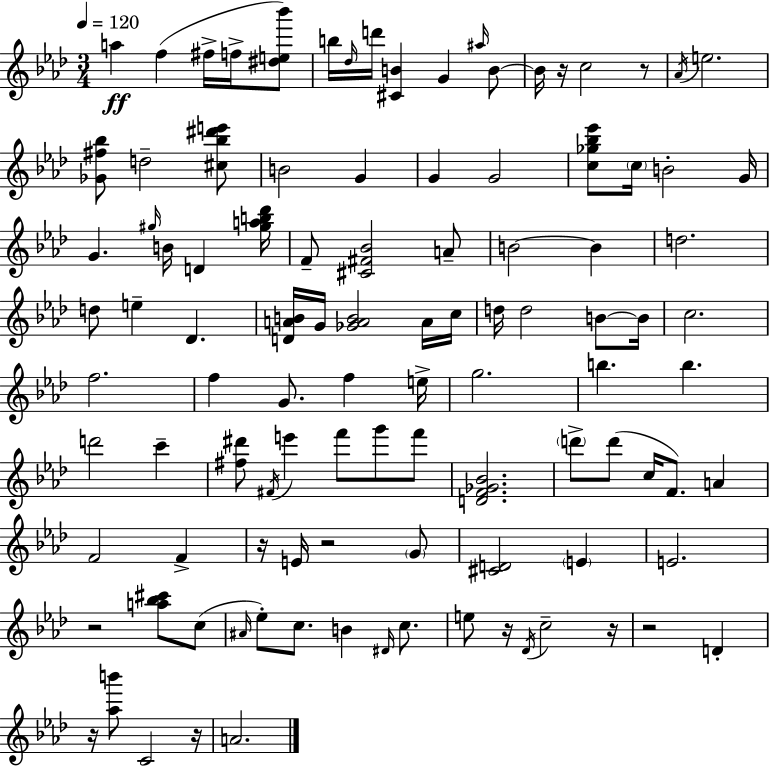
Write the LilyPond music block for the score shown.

{
  \clef treble
  \numericTimeSignature
  \time 3/4
  \key aes \major
  \tempo 4 = 120
  a''4\ff f''4( fis''16-> f''16-> <dis'' e'' bes'''>8) | b''16 \grace { des''16 } d'''16 <cis' b'>4 g'4 \grace { ais''16 } b'8~ | b'16 r16 c''2 r8 | \acciaccatura { aes'16 } e''2. | \break <ges' fis'' bes''>8 d''2-- <cis'' bes'' dis''' e'''>8 | b'2 g'4 | g'4 g'2 | <c'' ges'' bes'' ees'''>8 \parenthesize c''16 b'2-. g'16 | \break g'4. \grace { gis''16 } b'16 d'4 <gis'' a'' b'' des'''>16 | f'8-- <cis' fis' bes'>2 a'8-- | b'2~ b'4 | d''2. | \break d''8 e''4-- des'4. | <d' a' b'>16 g'16 <ges' a' b'>2 a'16 c''16 | d''16 d''2 b'8~ b'16 | c''2. | \break f''2. | f''4 g'8. f''4 e''16-> | g''2. | b''4. b''4. | \break d'''2 c'''4-- | <fis'' dis'''>8 \acciaccatura { fis'16 } e'''4 f'''8 g'''8 f'''8 | <d' f' ges' bes'>2. | \parenthesize d'''8-> d'''8( c''16 f'8.) a'4 | \break f'2 f'4-> | r16 e'16 r2 \parenthesize g'8 | <cis' d'>2 \parenthesize e'4 | e'2. | \break r2 <a'' bes'' cis'''>8 c''8( | \grace { ais'16 } ees''8-.) c''8. b'4 \grace { dis'16 } c''8. | e''8 r16 \acciaccatura { des'16 } c''2-- r16 | r2 d'4-. | \break r16 <aes'' b'''>8 c'2 r16 | a'2. | \bar "|."
}